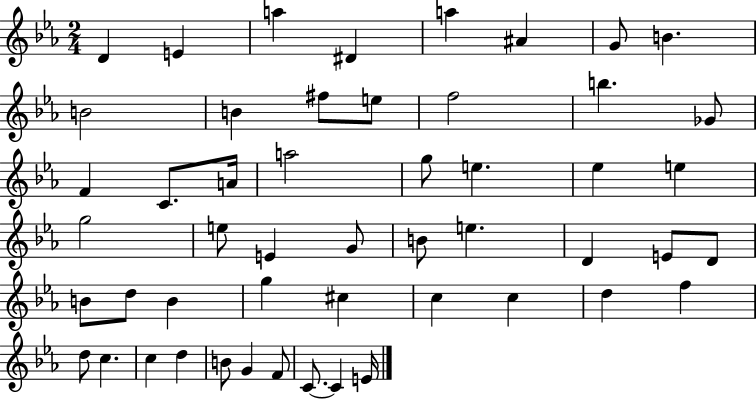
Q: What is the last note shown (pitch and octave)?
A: E4